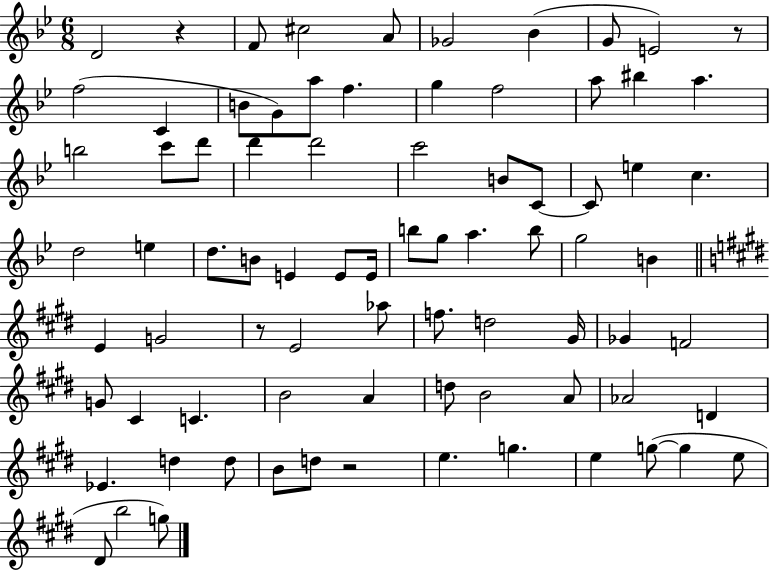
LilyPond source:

{
  \clef treble
  \numericTimeSignature
  \time 6/8
  \key bes \major
  d'2 r4 | f'8 cis''2 a'8 | ges'2 bes'4( | g'8 e'2) r8 | \break f''2( c'4 | b'8 g'8) a''8 f''4. | g''4 f''2 | a''8 bis''4 a''4. | \break b''2 c'''8 d'''8 | d'''4 d'''2 | c'''2 b'8 c'8~ | c'8 e''4 c''4. | \break d''2 e''4 | d''8. b'8 e'4 e'8 e'16 | b''8 g''8 a''4. b''8 | g''2 b'4 | \break \bar "||" \break \key e \major e'4 g'2 | r8 e'2 aes''8 | f''8. d''2 gis'16 | ges'4 f'2 | \break g'8 cis'4 c'4. | b'2 a'4 | d''8 b'2 a'8 | aes'2 d'4 | \break ees'4. d''4 d''8 | b'8 d''8 r2 | e''4. g''4. | e''4 g''8~( g''4 e''8 | \break dis'8 b''2 g''8) | \bar "|."
}